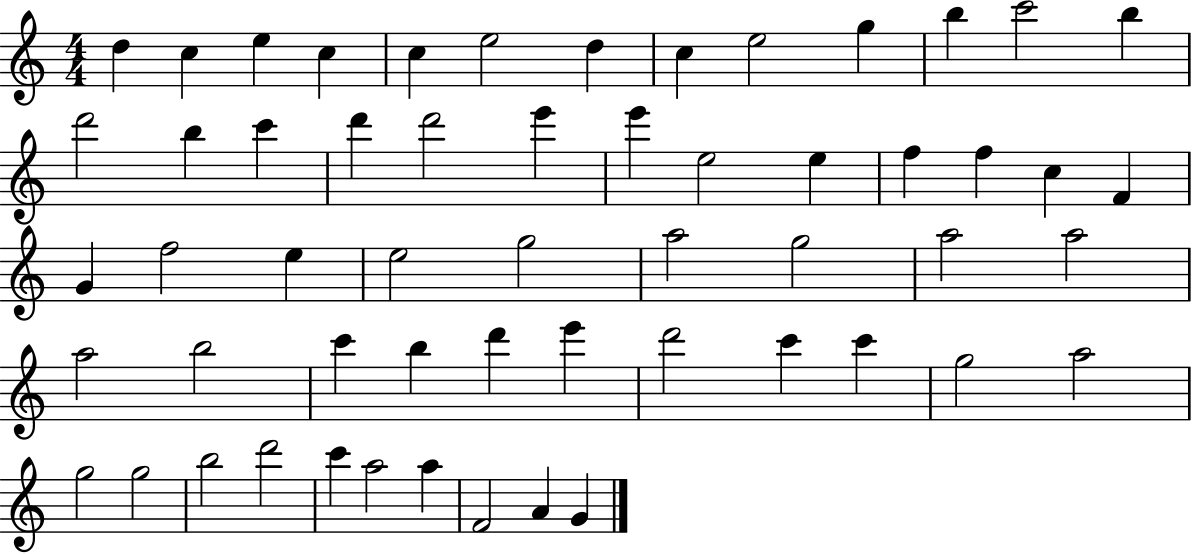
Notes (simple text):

D5/q C5/q E5/q C5/q C5/q E5/h D5/q C5/q E5/h G5/q B5/q C6/h B5/q D6/h B5/q C6/q D6/q D6/h E6/q E6/q E5/h E5/q F5/q F5/q C5/q F4/q G4/q F5/h E5/q E5/h G5/h A5/h G5/h A5/h A5/h A5/h B5/h C6/q B5/q D6/q E6/q D6/h C6/q C6/q G5/h A5/h G5/h G5/h B5/h D6/h C6/q A5/h A5/q F4/h A4/q G4/q